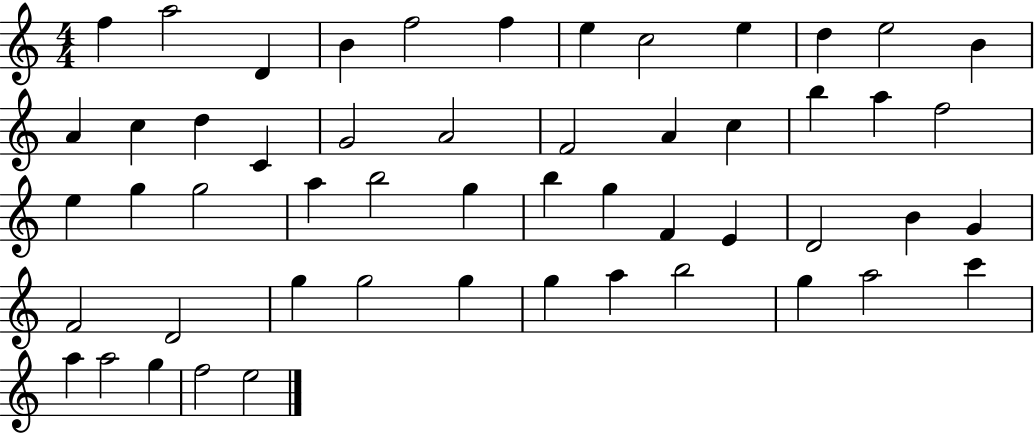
X:1
T:
M:4/4
L:1/8
K:C
f2 a4 D2 | B2 f4 f2 | e2 c4 e2 | d2 e4 B2 |
A2 c2 d2 C2 | G4 A4 | F4 A2 c2 | b2 a2 f4 |
e2 g2 g4 | a2 b4 g2 | b2 g2 F2 E2 | D4 B2 G2 |
F4 D4 | g2 g4 g2 | g2 a2 b4 | g2 a4 c'2 |
a2 a4 g2 | f4 e4 |]